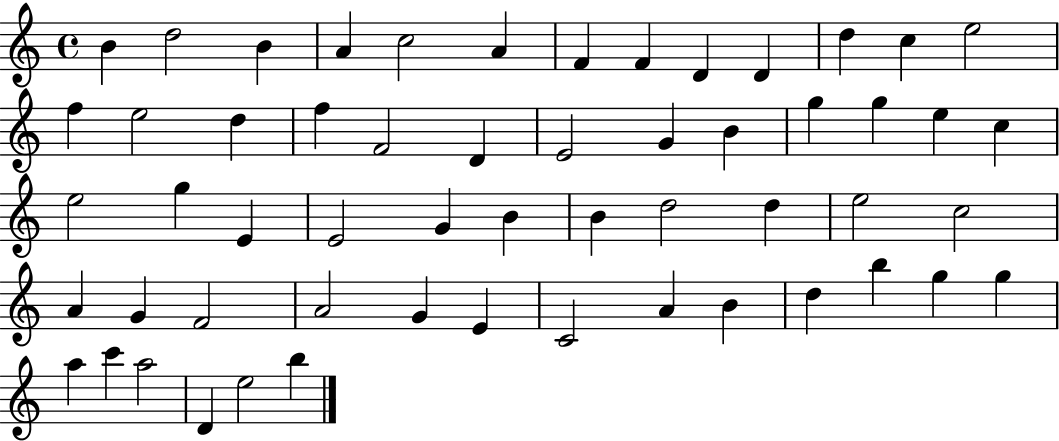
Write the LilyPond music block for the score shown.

{
  \clef treble
  \time 4/4
  \defaultTimeSignature
  \key c \major
  b'4 d''2 b'4 | a'4 c''2 a'4 | f'4 f'4 d'4 d'4 | d''4 c''4 e''2 | \break f''4 e''2 d''4 | f''4 f'2 d'4 | e'2 g'4 b'4 | g''4 g''4 e''4 c''4 | \break e''2 g''4 e'4 | e'2 g'4 b'4 | b'4 d''2 d''4 | e''2 c''2 | \break a'4 g'4 f'2 | a'2 g'4 e'4 | c'2 a'4 b'4 | d''4 b''4 g''4 g''4 | \break a''4 c'''4 a''2 | d'4 e''2 b''4 | \bar "|."
}